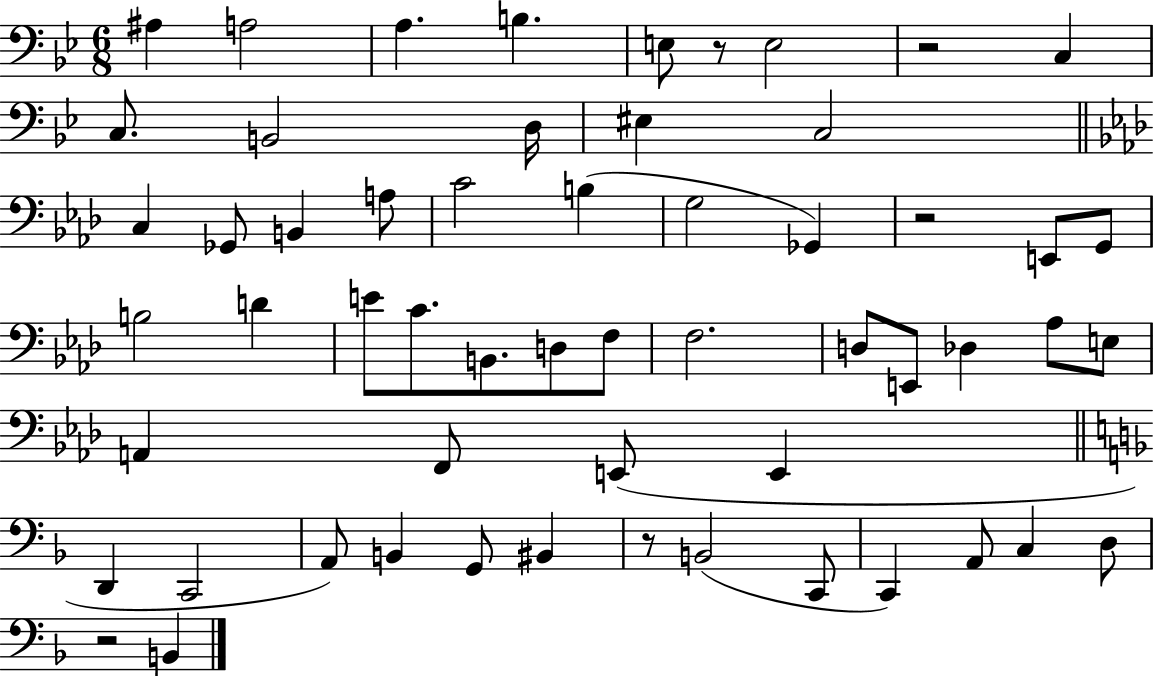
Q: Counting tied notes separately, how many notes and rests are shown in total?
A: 57